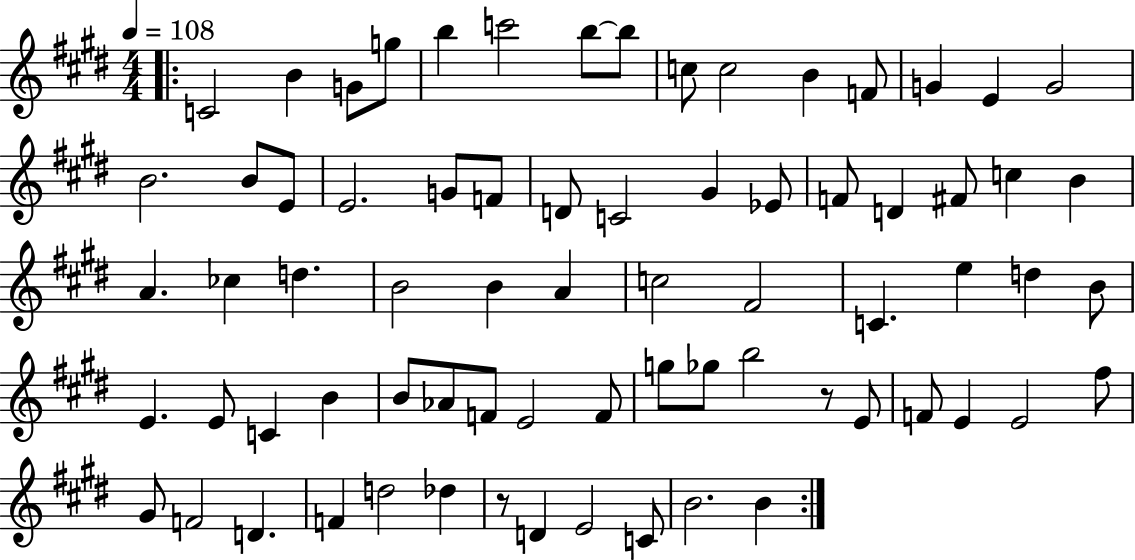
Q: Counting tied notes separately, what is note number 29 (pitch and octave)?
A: C5